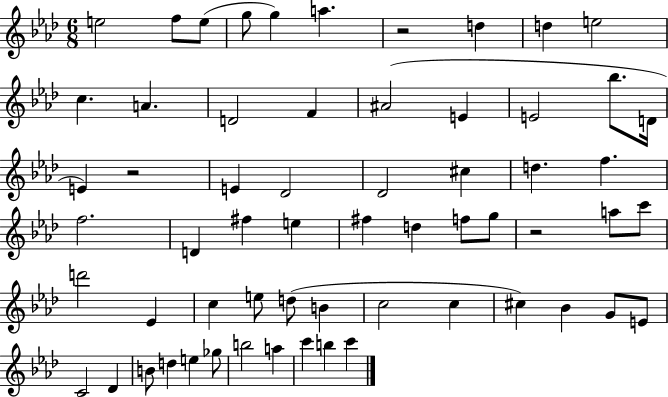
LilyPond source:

{
  \clef treble
  \numericTimeSignature
  \time 6/8
  \key aes \major
  e''2 f''8 e''8( | g''8 g''4) a''4. | r2 d''4 | d''4 e''2 | \break c''4. a'4. | d'2 f'4 | ais'2( e'4 | e'2 bes''8. d'16 | \break e'4) r2 | e'4 des'2 | des'2 cis''4 | d''4. f''4. | \break f''2. | d'4 fis''4 e''4 | fis''4 d''4 f''8 g''8 | r2 a''8 c'''8 | \break d'''2 ees'4 | c''4 e''8 d''8( b'4 | c''2 c''4 | cis''4) bes'4 g'8 e'8 | \break c'2 des'4 | b'8 d''4 e''4 ges''8 | b''2 a''4 | c'''4 b''4 c'''4 | \break \bar "|."
}